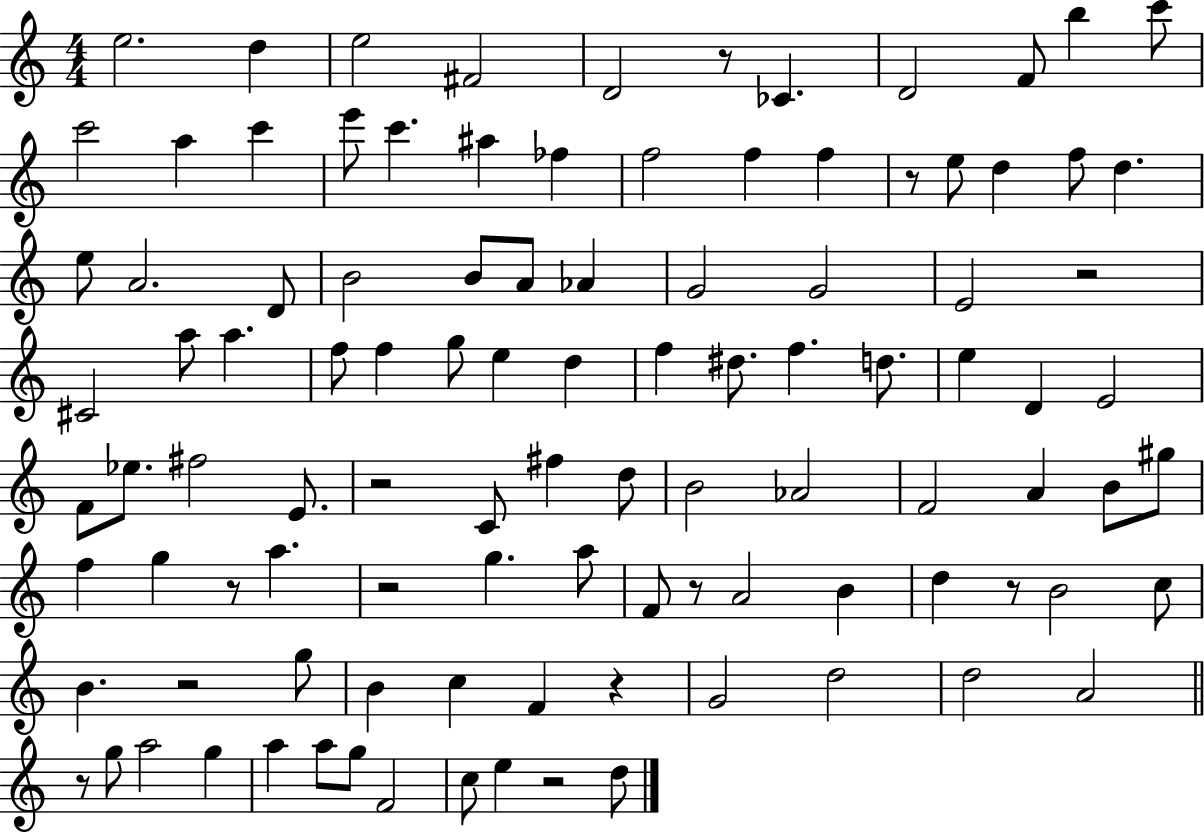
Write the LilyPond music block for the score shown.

{
  \clef treble
  \numericTimeSignature
  \time 4/4
  \key c \major
  e''2. d''4 | e''2 fis'2 | d'2 r8 ces'4. | d'2 f'8 b''4 c'''8 | \break c'''2 a''4 c'''4 | e'''8 c'''4. ais''4 fes''4 | f''2 f''4 f''4 | r8 e''8 d''4 f''8 d''4. | \break e''8 a'2. d'8 | b'2 b'8 a'8 aes'4 | g'2 g'2 | e'2 r2 | \break cis'2 a''8 a''4. | f''8 f''4 g''8 e''4 d''4 | f''4 dis''8. f''4. d''8. | e''4 d'4 e'2 | \break f'8 ees''8. fis''2 e'8. | r2 c'8 fis''4 d''8 | b'2 aes'2 | f'2 a'4 b'8 gis''8 | \break f''4 g''4 r8 a''4. | r2 g''4. a''8 | f'8 r8 a'2 b'4 | d''4 r8 b'2 c''8 | \break b'4. r2 g''8 | b'4 c''4 f'4 r4 | g'2 d''2 | d''2 a'2 | \break \bar "||" \break \key c \major r8 g''8 a''2 g''4 | a''4 a''8 g''8 f'2 | c''8 e''4 r2 d''8 | \bar "|."
}